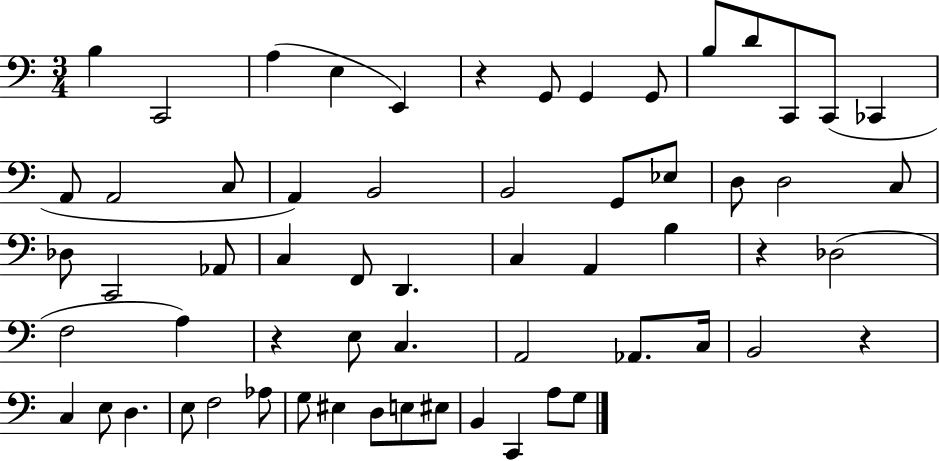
B3/q C2/h A3/q E3/q E2/q R/q G2/e G2/q G2/e B3/e D4/e C2/e C2/e Cb2/q A2/e A2/h C3/e A2/q B2/h B2/h G2/e Eb3/e D3/e D3/h C3/e Db3/e C2/h Ab2/e C3/q F2/e D2/q. C3/q A2/q B3/q R/q Db3/h F3/h A3/q R/q E3/e C3/q. A2/h Ab2/e. C3/s B2/h R/q C3/q E3/e D3/q. E3/e F3/h Ab3/e G3/e E#3/q D3/e E3/e E#3/e B2/q C2/q A3/e G3/e